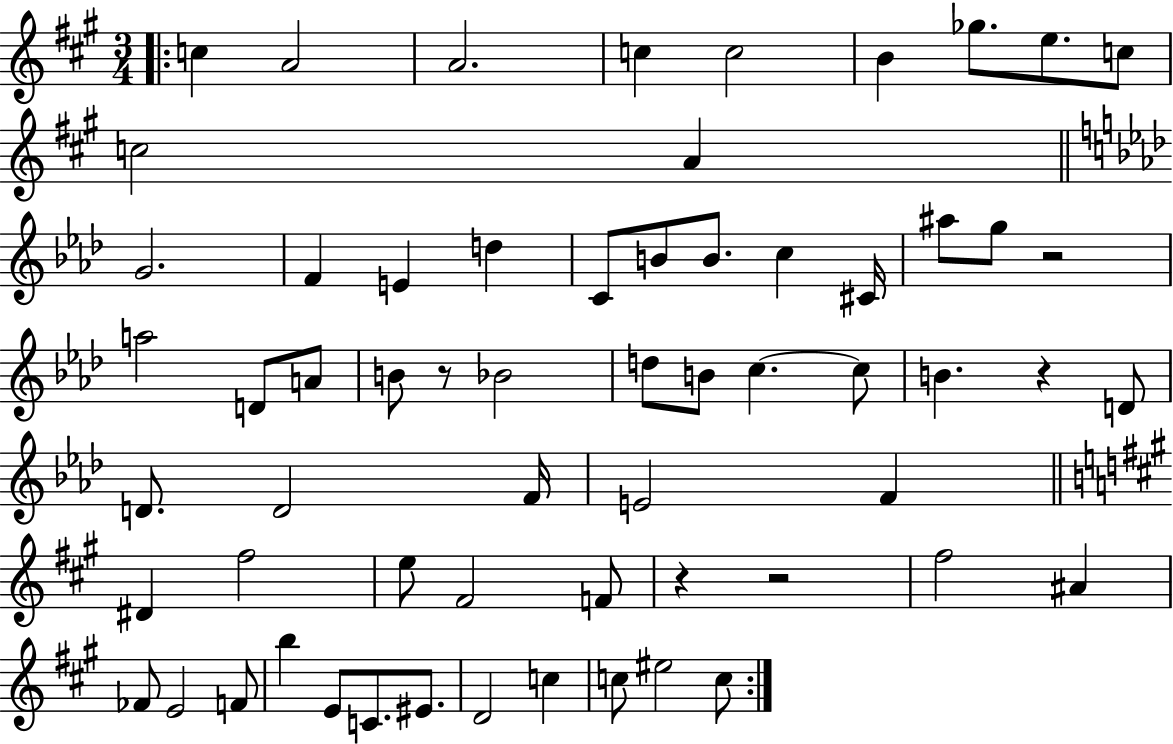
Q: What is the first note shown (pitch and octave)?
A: C5